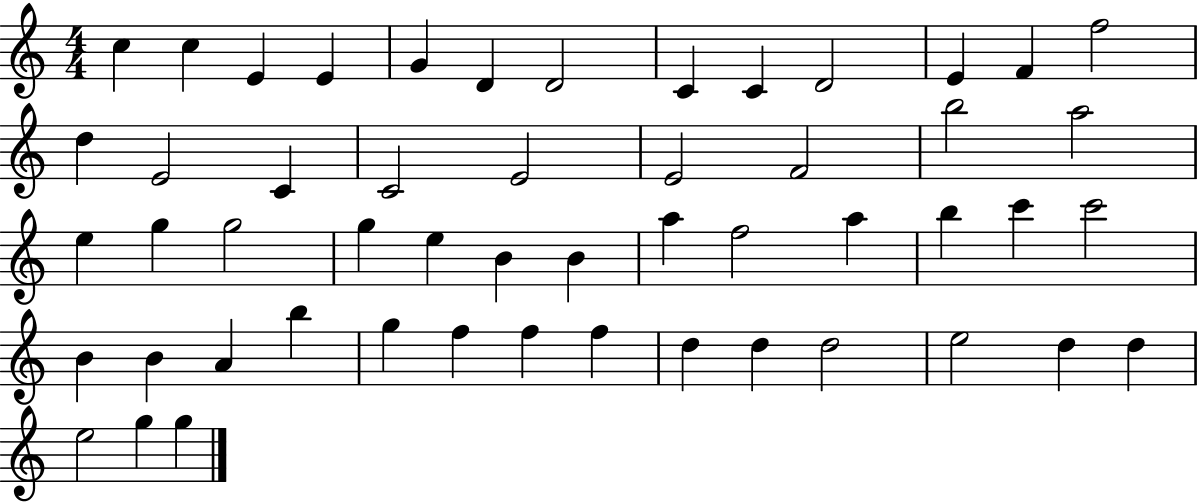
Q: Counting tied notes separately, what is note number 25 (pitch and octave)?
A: G5